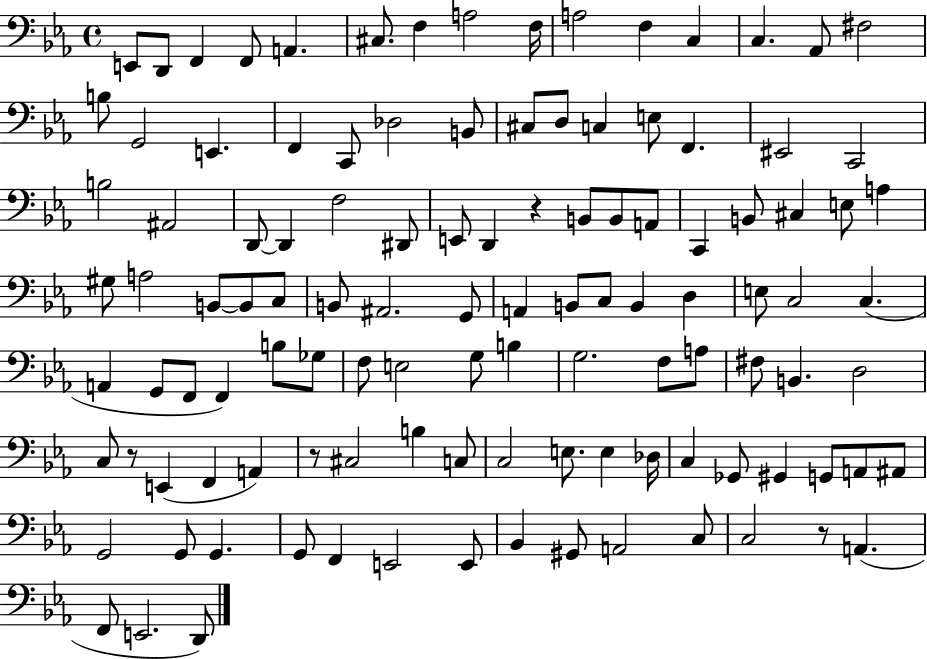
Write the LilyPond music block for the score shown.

{
  \clef bass
  \time 4/4
  \defaultTimeSignature
  \key ees \major
  e,8 d,8 f,4 f,8 a,4. | cis8. f4 a2 f16 | a2 f4 c4 | c4. aes,8 fis2 | \break b8 g,2 e,4. | f,4 c,8 des2 b,8 | cis8 d8 c4 e8 f,4. | eis,2 c,2 | \break b2 ais,2 | d,8~ d,4 f2 dis,8 | e,8 d,4 r4 b,8 b,8 a,8 | c,4 b,8 cis4 e8 a4 | \break gis8 a2 b,8~ b,8 c8 | b,8 ais,2. g,8 | a,4 b,8 c8 b,4 d4 | e8 c2 c4.( | \break a,4 g,8 f,8 f,4) b8 ges8 | f8 e2 g8 b4 | g2. f8 a8 | fis8 b,4. d2 | \break c8 r8 e,4( f,4 a,4) | r8 cis2 b4 c8 | c2 e8. e4 des16 | c4 ges,8 gis,4 g,8 a,8 ais,8 | \break g,2 g,8 g,4. | g,8 f,4 e,2 e,8 | bes,4 gis,8 a,2 c8 | c2 r8 a,4.( | \break f,8 e,2. d,8) | \bar "|."
}